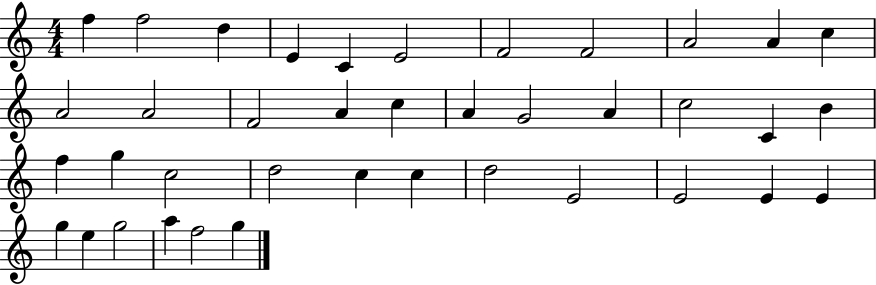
{
  \clef treble
  \numericTimeSignature
  \time 4/4
  \key c \major
  f''4 f''2 d''4 | e'4 c'4 e'2 | f'2 f'2 | a'2 a'4 c''4 | \break a'2 a'2 | f'2 a'4 c''4 | a'4 g'2 a'4 | c''2 c'4 b'4 | \break f''4 g''4 c''2 | d''2 c''4 c''4 | d''2 e'2 | e'2 e'4 e'4 | \break g''4 e''4 g''2 | a''4 f''2 g''4 | \bar "|."
}